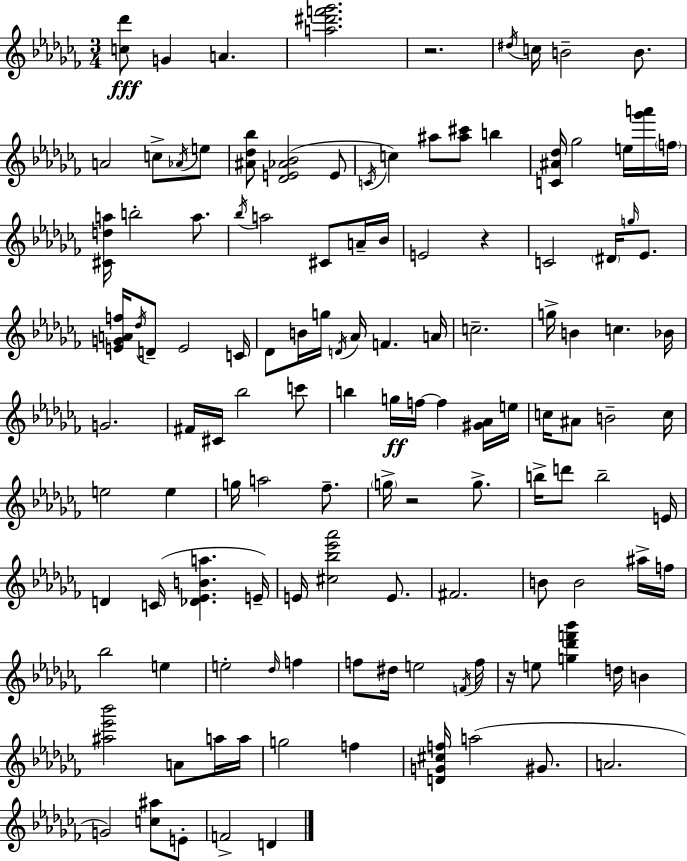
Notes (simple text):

[C5,Db6]/e G4/q A4/q. [A5,D#6,F6,Gb6]/h. R/h. {D#5/s} C5/s B4/h B4/e. A4/h C5/e {Ab4/s} E5/e [A#4,Db5,Bb5]/e [Db4,E4,Ab4,Bb4]/h E4/e {C4/s} C5/q A#5/e [A#5,C#6]/e B5/q [C4,A#4,Db5]/s Gb5/h E5/s [Gb6,A6]/s F5/s [C#4,D5,A5]/s B5/h A5/e. {Bb5/s} A5/h C#4/e A4/s Bb4/s E4/h R/q C4/h D#4/s {G5/s} Eb4/e. [E4,G4,A4,F5]/s {Db5/s} D4/e E4/h C4/s Db4/e B4/s G5/s {D4/s} Ab4/s F4/q. A4/s C5/h. G5/s B4/q C5/q. Bb4/s G4/h. F#4/s C#4/s Bb5/h C6/e B5/q G5/s F5/s F5/q [G#4,Ab4]/s E5/s C5/s A#4/e B4/h C5/s E5/h E5/q G5/s A5/h Fb5/e. G5/s R/h G5/e. B5/s D6/e B5/h E4/s D4/q C4/s [Db4,Eb4,B4,A5]/q. E4/s E4/s [C#5,Bb5,Eb6,Ab6]/h E4/e. F#4/h. B4/e B4/h A#5/s F5/s Bb5/h E5/q E5/h {Db5/s} F5/q F5/e D#5/s E5/h {F4/s} F5/s R/s E5/e [G5,Db6,F6,Bb6]/q D5/s B4/q [A#5,Eb6,Bb6]/h A4/e A5/s A5/s G5/h F5/q [D4,G4,C#5,F5]/s A5/h G#4/e. A4/h. G4/h [C5,A#5]/e E4/e F4/h D4/q